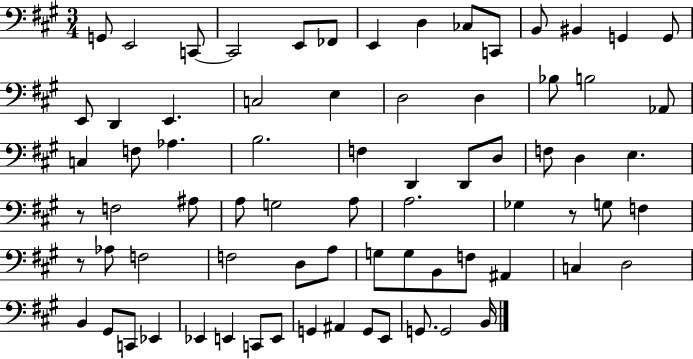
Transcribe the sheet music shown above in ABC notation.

X:1
T:
M:3/4
L:1/8
K:A clef=bass
=G,, E,,4 =C,,- | =C,,4 E,, _F,, | E,,2 D,2 _C, =C,, | B,, ^B,,2 =G,,2 =G,, |
E,, D,,2 E,,3 | =C,4 E,2 | D,4 D,2 | _B, =B,4 _A,, |
=C,2 =F, _A,3 | B,6 | =F,2 D,,2 D,, D, | =F, D,2 E,3 |
z =F,4 ^A, | A, =G,4 A, | A,6 | _G,2 z =G, =F,2 |
z _A, =F,4 | =F,4 D, A, | =G, =G, B,, =F, ^A,,2 | =C,2 D,4 |
B,,2 G,, =C,, _E,,2 | _E,,2 =E,,2 =C,, =E,, | =G,,2 ^A,,2 =G,, E,, | =G,,3/2 =G,,4 B,,/2 |]